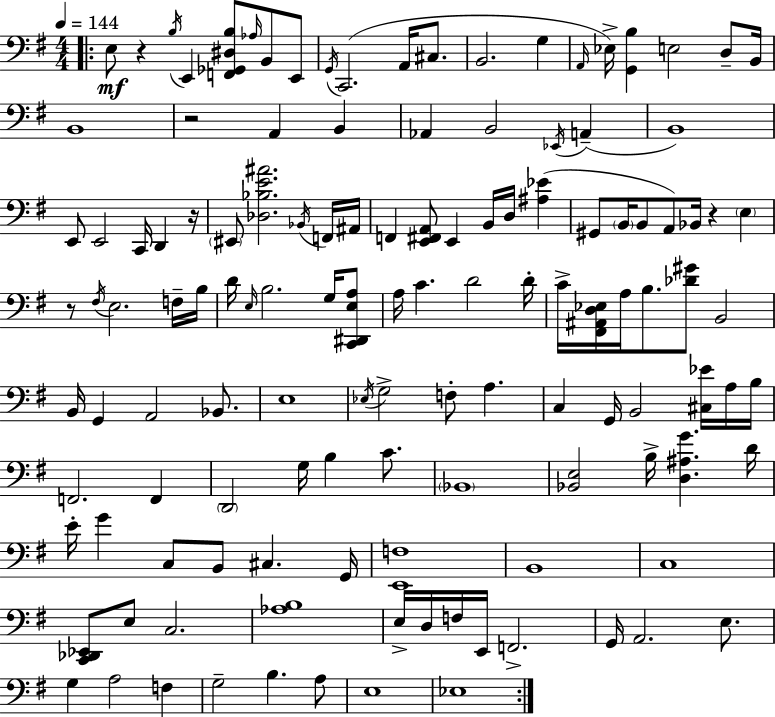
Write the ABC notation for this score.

X:1
T:
M:4/4
L:1/8
Q:1/4=144
K:G clef=bass
|: !mf!E, z2 {/B,/2} E,,2 [=F,,_G,,^D,B,] {_A,/2} B,, E,, | {/G,,/2} (C,,6 A,,/2 ^C,3/2 | B,,6 G,2 | {A,,/2} !accent!_E,/2) [G,,B,]2 =E,4 !tenuto!D, B,,/2 |
B,,8 | z4 A,,2 B,,2 | _A,,2 B,,4 {/_E,,/2} (!tenuto!=A,,2 | B,,8) |
E,, E,,4 C,,/2 D,,2 z/2 | ^E,, [_D,_B,=E^A]6 {/_B,,/2} =F,,/2 ^A,,/2 | =F,,2 [E,,^F,,A,,] E,,2 B,,/2 D,/2 ([^A,_E]2 | ^G,, B,,/2 B,, A,,) _B,,/2 z2 E,2 |
z {/F,/2} E,6 !tenuto!=F,/2 B,/2 | D/2 {E,/2} B,6 G,/2 [C,,^D,,E,A,] | A,/2 C3 D4 .D/2 | !accent!C/2 [F,,^A,,D,_E,]/2 =A,/2 B,3/2 [_D^G] B,,4 |
B,,/2 G,,2 A,,4 _B,,3/2 | E,8 | {/_E,/2} !accent!G,4 .=F, A,3 | C,2 G,,/2 B,,4 [^C,_E]/2 A,/2 B,/2 |
=F,,6 =F,,2 | D,,4 G,/2 B,2 C3/2 | _B,,8 | [_B,,E,]4 !accent!=B,/2 [D,^A,G]3 D/2 |
.E/2 G2 C, B,, ^C,3 G,,/2 | [E,,=F,]8 | B,,8 | C,8 |
[C,,_D,,_E,,] =E, C,6 | [_A,B,]8 | !accent!E,/2 D,/2 =F,/2 E,,/2 !accent!=F,,6 | G,,/2 A,,6 E,3/2 |
G,2 A,4 =F,2 | !tenuto!G,4 B,3 A, | E,8 | _E,8 :|